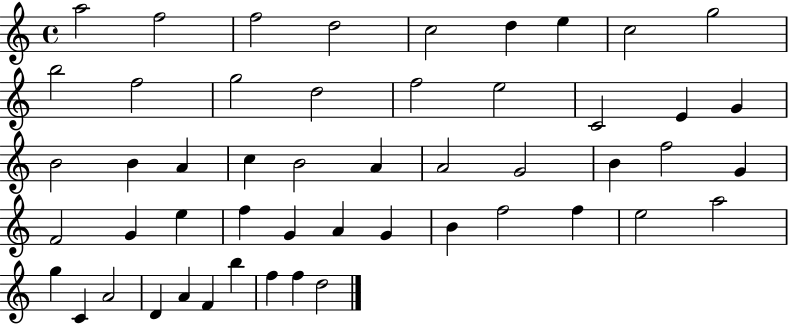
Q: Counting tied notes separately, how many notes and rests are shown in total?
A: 51